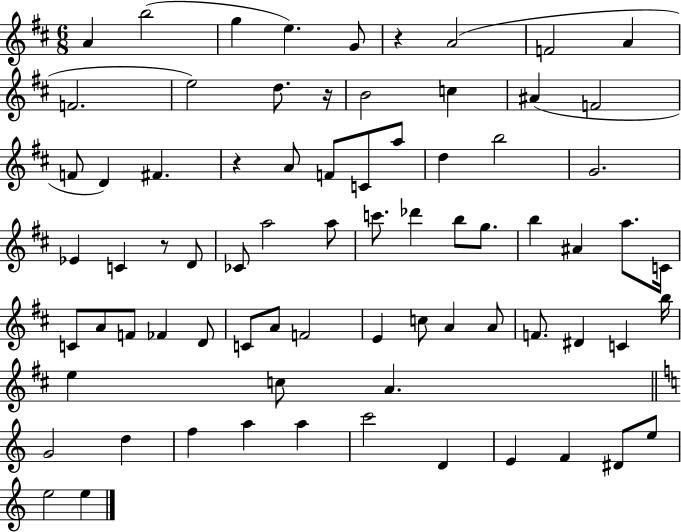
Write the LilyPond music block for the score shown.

{
  \clef treble
  \numericTimeSignature
  \time 6/8
  \key d \major
  a'4 b''2( | g''4 e''4.) g'8 | r4 a'2( | f'2 a'4 | \break f'2. | e''2) d''8. r16 | b'2 c''4 | ais'4( f'2 | \break f'8 d'4) fis'4. | r4 a'8 f'8 c'8 a''8 | d''4 b''2 | g'2. | \break ees'4 c'4 r8 d'8 | ces'8 a''2 a''8 | c'''8. des'''4 b''8 g''8. | b''4 ais'4 a''8. c'16 | \break c'8 a'8 f'8 fes'4 d'8 | c'8 a'8 f'2 | e'4 c''8 a'4 a'8 | f'8. dis'4 c'4 b''16 | \break e''4 c''8 a'4. | \bar "||" \break \key a \minor g'2 d''4 | f''4 a''4 a''4 | c'''2 d'4 | e'4 f'4 dis'8 e''8 | \break e''2 e''4 | \bar "|."
}